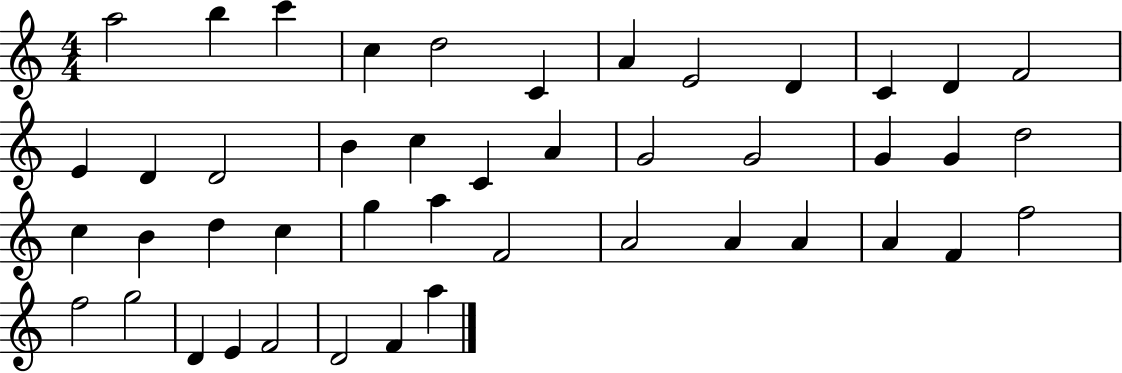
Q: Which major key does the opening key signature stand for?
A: C major